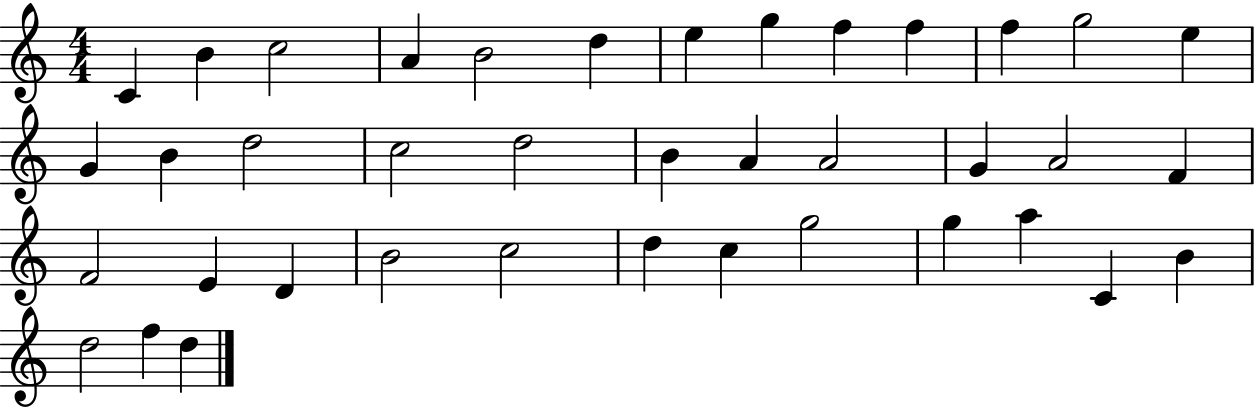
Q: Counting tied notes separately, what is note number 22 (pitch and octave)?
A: G4